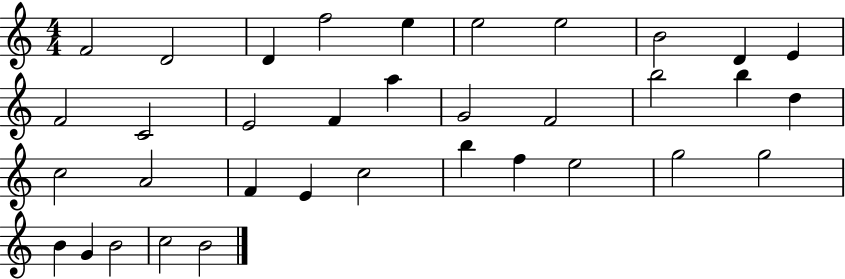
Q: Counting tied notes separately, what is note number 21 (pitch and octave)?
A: C5